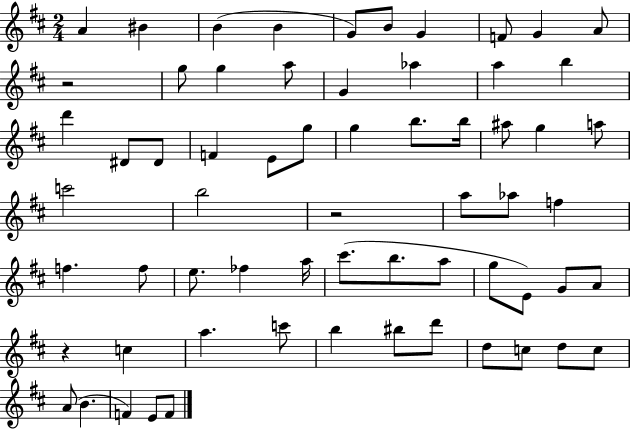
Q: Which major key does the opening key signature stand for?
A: D major